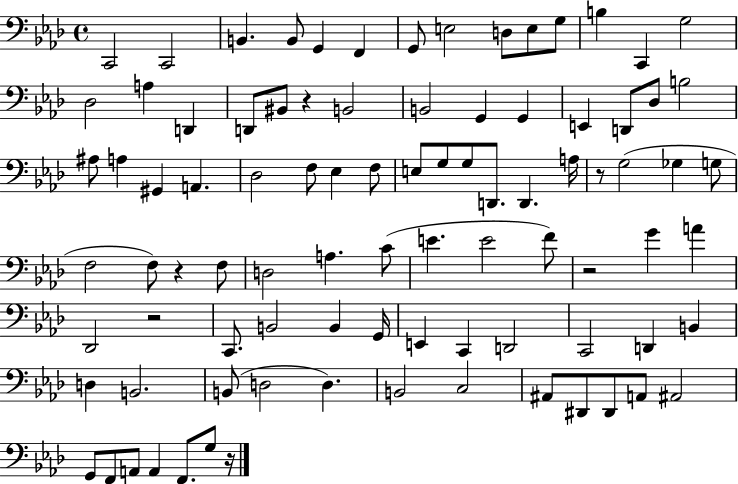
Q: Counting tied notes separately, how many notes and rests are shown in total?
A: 90